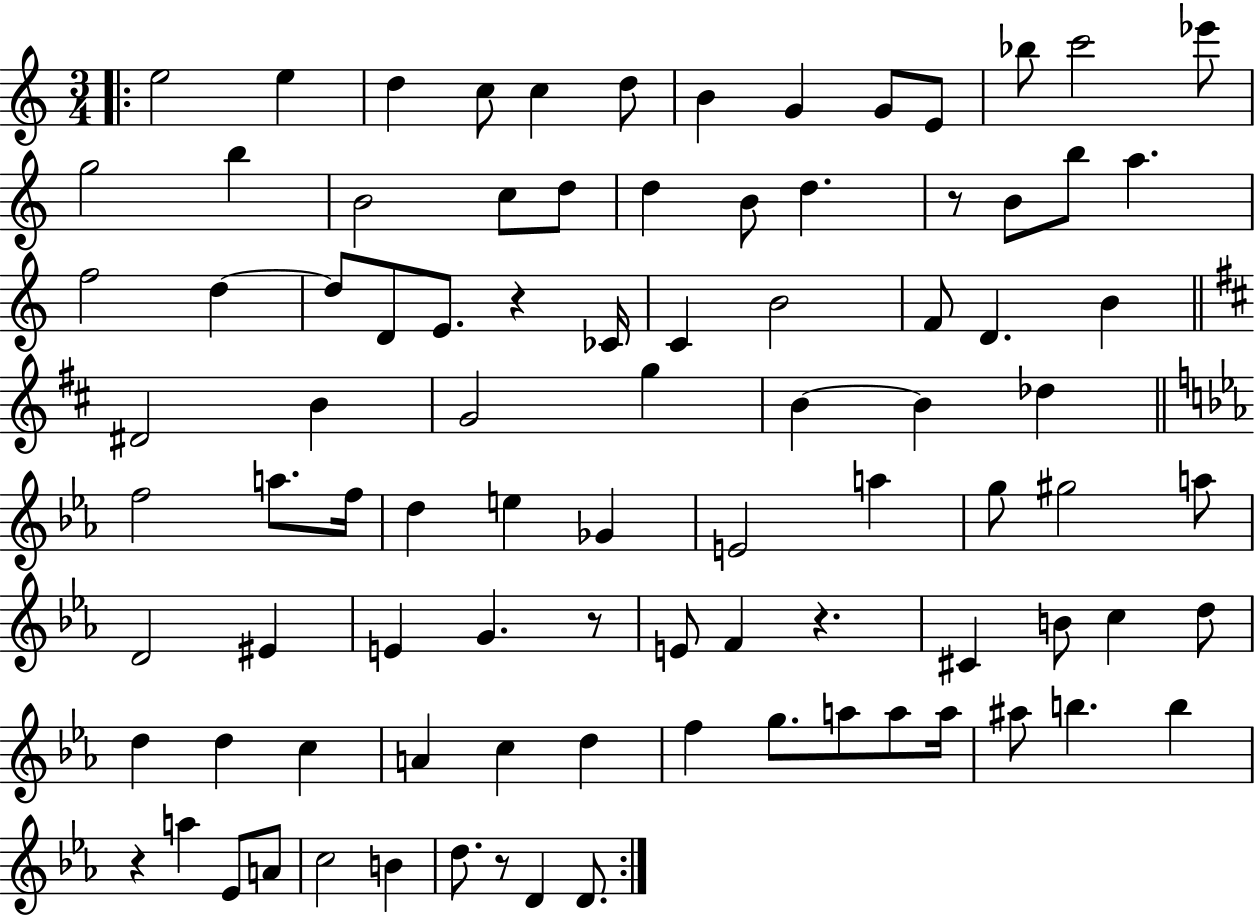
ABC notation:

X:1
T:
M:3/4
L:1/8
K:C
|: e4 e2 | d2 c c2 d | B2 G2 G E | _b c'4 _e' |
g4 b2 | B4 c d | d2 B d3 | z B b a3 |
f4 d2- | d D E3/2 z2 _C/2 | C2 B4 | F D3 B2 ||
K:D
^D4 B2 | G4 g2 | B2- B2 _d2 ||
K:Cm
f4 =a3/2 f/2 | d2 =e2 _G2 | =E4 =a2 | g ^g4 =a |
D4 ^E2 | =E2 G3 z | =E F2 z3 | ^C2 =B =c2 d |
d2 d2 c2 | =A2 c2 d2 | f2 g3/2 =a =a =a/2 | ^a =b3 =b2 |
z2 =a2 E =A | c4 =B2 | d3/2 z D2 D3/2 :|